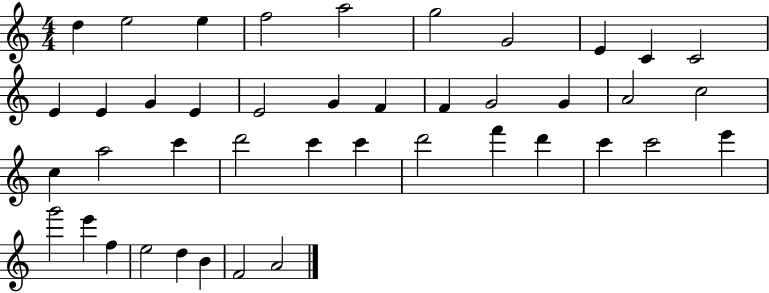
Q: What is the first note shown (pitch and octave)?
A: D5